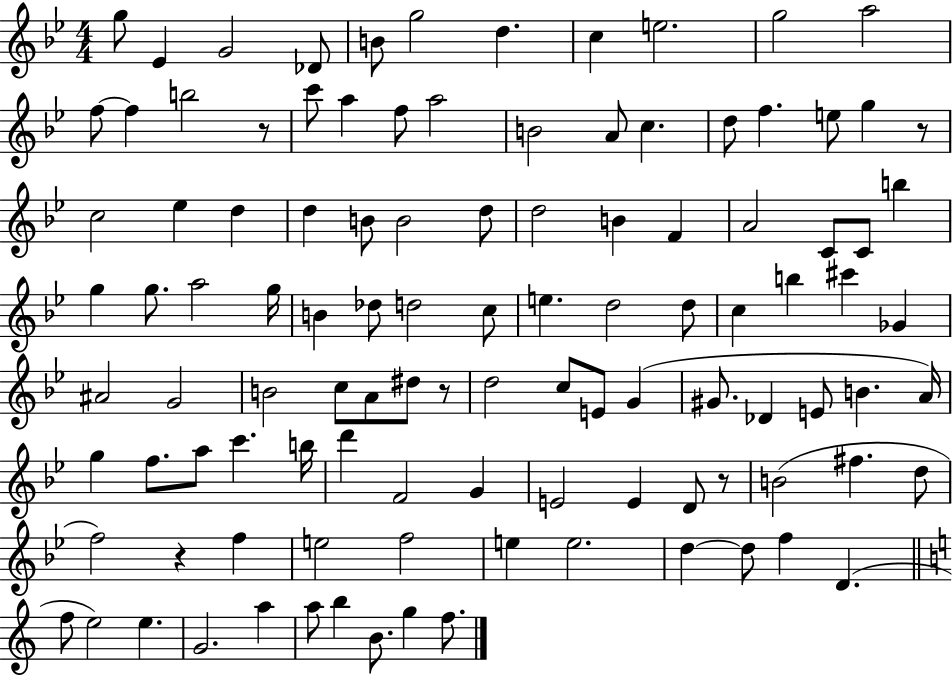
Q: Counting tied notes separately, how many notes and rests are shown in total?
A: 108